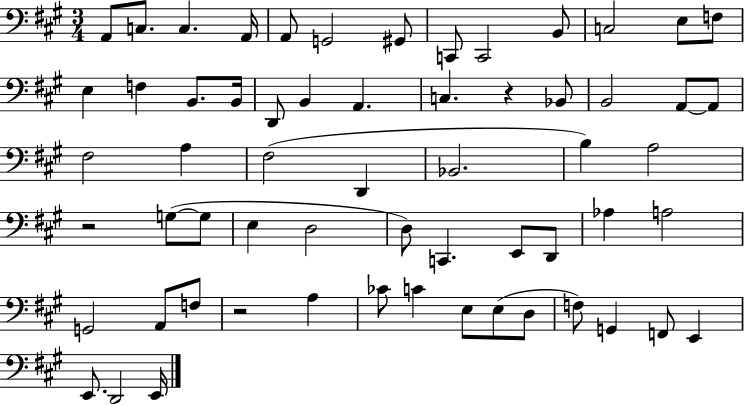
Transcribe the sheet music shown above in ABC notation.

X:1
T:
M:3/4
L:1/8
K:A clef=bass
A,, =C,3/2 =C,3 A,,/2 | A,, =G,,4 ^G,, | =C,, =C,,4 B,, | =C,4 E, =F, |
E,2 =F,2 B,,3/2 B,,/2 | D,, B,,2 A,,3 | =C,3 z2 _B,, | B,,4 A,,- A,, |
F,4 A,2 | (F,4 D,,2 | _B,,6 | B,2) A,4 |
z4 (=G,- =G, | E,2 D,4 | D,) =C,,3 E,, D,, | _A,2 =A,4 |
=G,,4 A,, =F, | z4 A,2 | _C =C2 E, (E, D, | =F,) =G,,2 =F,, E,,2 |
E,,3/2 D,,4 E,,/2 |]